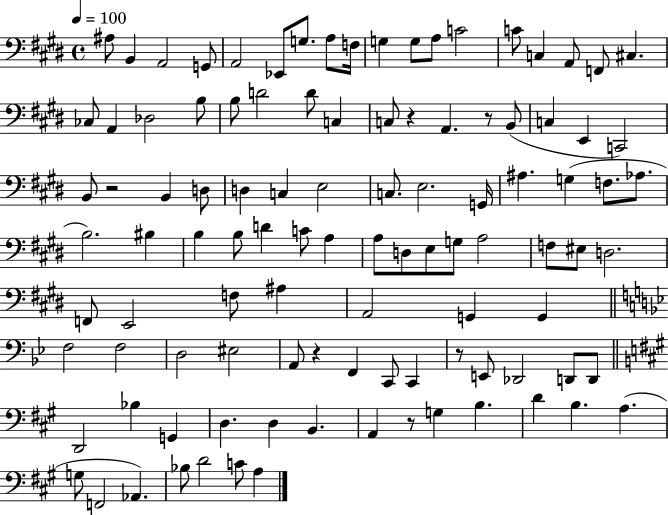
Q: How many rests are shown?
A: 6